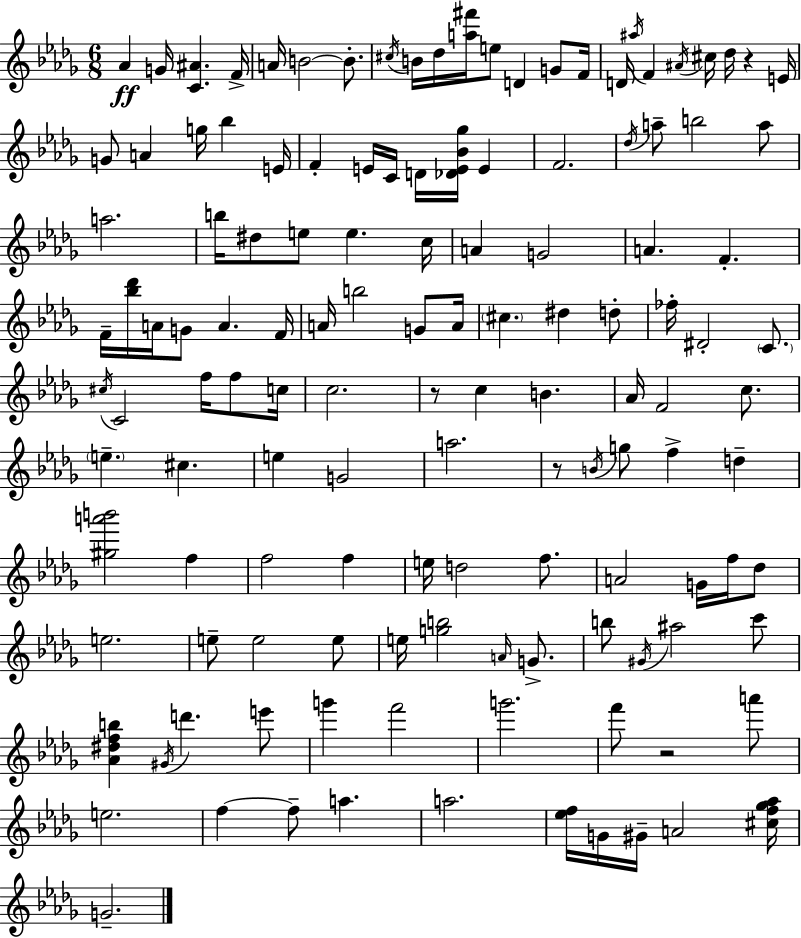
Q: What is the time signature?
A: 6/8